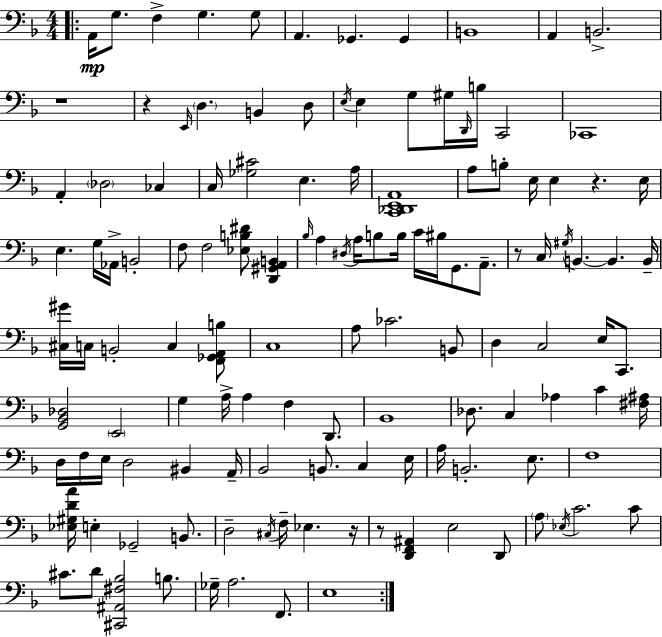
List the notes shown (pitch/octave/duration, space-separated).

A2/s G3/e. F3/q G3/q. G3/e A2/q. Gb2/q. Gb2/q B2/w A2/q B2/h. R/w R/q {E2/s} D3/q. B2/q D3/e {E3/s} E3/q G3/e G#3/s {D2/s} B3/s C2/h Cb2/w A2/q Db3/h Cb3/q C3/s [Gb3,C#4]/h E3/q. A3/s [C2,Db2,E2,A2]/w A3/e B3/e E3/s E3/q R/q. E3/s E3/q. G3/s Ab2/s B2/h F3/e F3/h [Eb3,B3,D#4]/e [D2,G#2,A2,B2]/q {Bb3/s} A3/q {D#3/s} A3/s B3/e B3/s C4/s B#3/s G2/e. A2/e. R/e C3/s {G#3/s} B2/q. B2/q. B2/s [C#3,G#4]/s C3/s B2/h C3/q [F2,Gb2,A2,B3]/e C3/w A3/e Cb4/h. B2/e D3/q C3/h E3/s C2/e. [G2,Bb2,Db3]/h E2/h G3/q A3/s A3/q F3/q D2/e. Bb2/w Db3/e. C3/q Ab3/q C4/q [F#3,A#3]/s D3/s F3/s E3/s D3/h B#2/q A2/s Bb2/h B2/e. C3/q E3/s A3/s B2/h. E3/e. F3/w [Eb3,G#3,D4,A4]/s E3/q Gb2/h B2/e. D3/h {C#3/s} F3/s Eb3/q. R/s R/e [D2,F2,A#2]/q E3/h D2/e A3/e {Eb3/s} C4/h. C4/e C#4/e. D4/e [C#2,A#2,F#3,Bb3]/h B3/e. Gb3/s A3/h. F2/e. E3/w